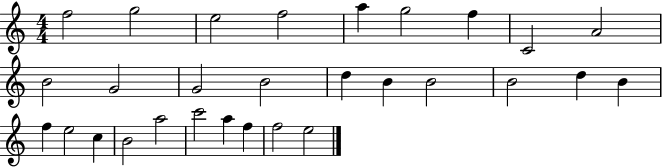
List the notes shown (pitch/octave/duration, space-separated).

F5/h G5/h E5/h F5/h A5/q G5/h F5/q C4/h A4/h B4/h G4/h G4/h B4/h D5/q B4/q B4/h B4/h D5/q B4/q F5/q E5/h C5/q B4/h A5/h C6/h A5/q F5/q F5/h E5/h